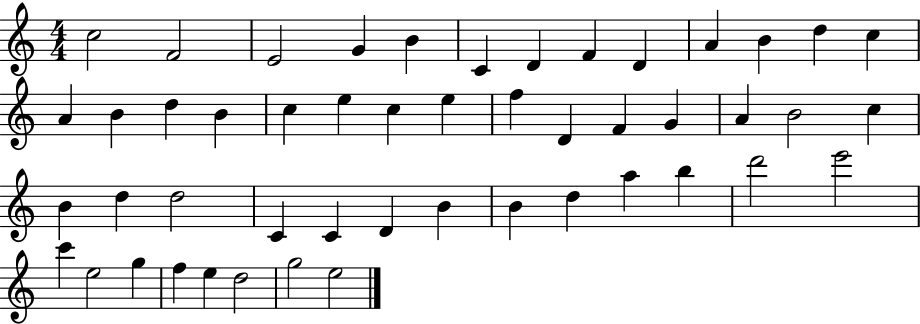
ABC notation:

X:1
T:
M:4/4
L:1/8
K:C
c4 F4 | E4 G2 B2 | C2 D2 F2 D2 | A2 B2 d2 c2 |
A2 B2 d2 B2 | c2 e2 c2 e2 | f2 D2 F2 G2 | A2 B4 c2 |
B2 d2 d4 | C2 C2 D2 B2 | B2 d2 a2 b2 | d'4 e'4 |
c'2 e4 g2 | f2 e2 d4 | g4 e4 |]